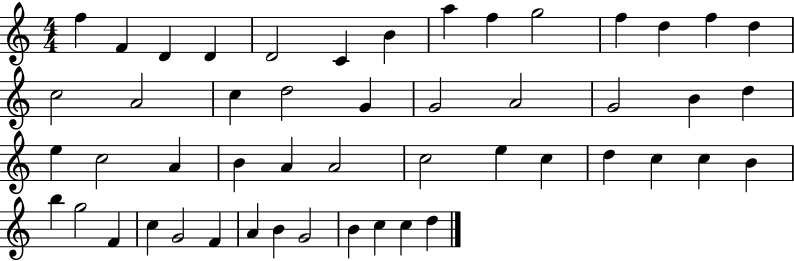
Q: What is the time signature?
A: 4/4